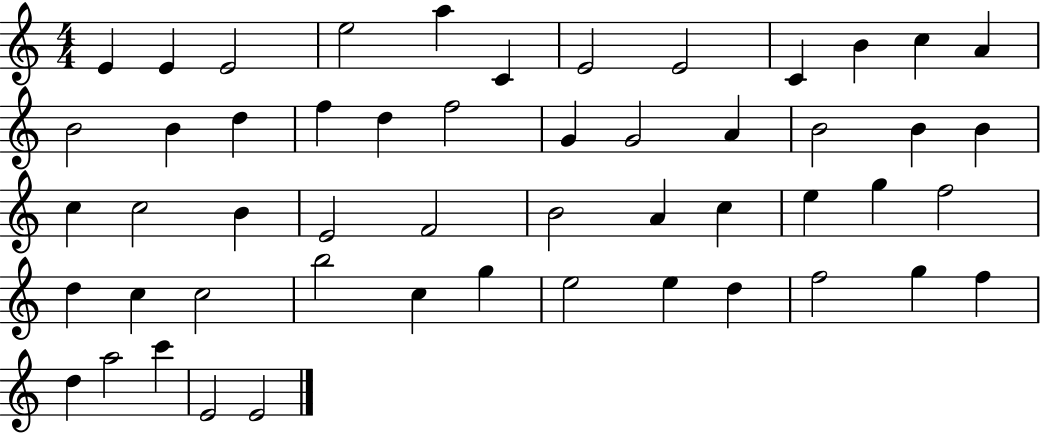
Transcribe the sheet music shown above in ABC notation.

X:1
T:
M:4/4
L:1/8
K:C
E2 E2 E4 | e4 a2 C2 | E4 E4 | C2 B2 c2 A2 |
B4 B2 d2 | f2 d2 f4 | G2 G4 A2 | B4 B2 B2 |
c2 c4 B2 | E4 F4 | B4 A2 c2 | e2 g2 f4 |
d2 c2 c4 | b4 c2 g2 | e4 e2 d2 | f4 g2 f2 |
d2 a4 c'2 | E4 E4 |]